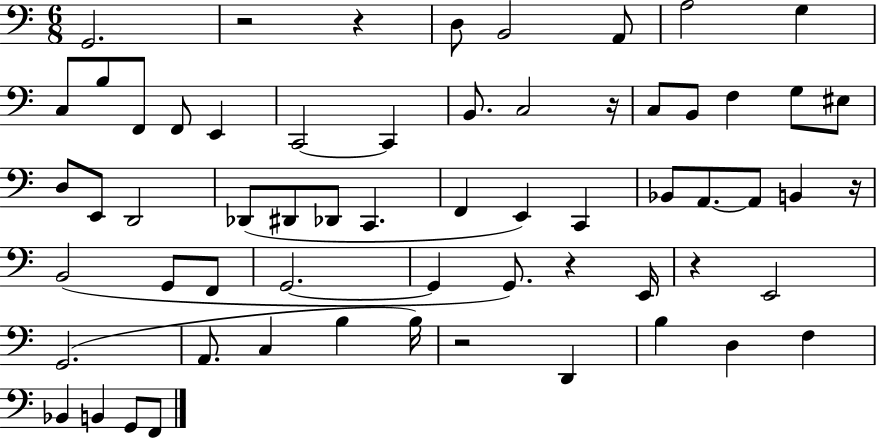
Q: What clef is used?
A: bass